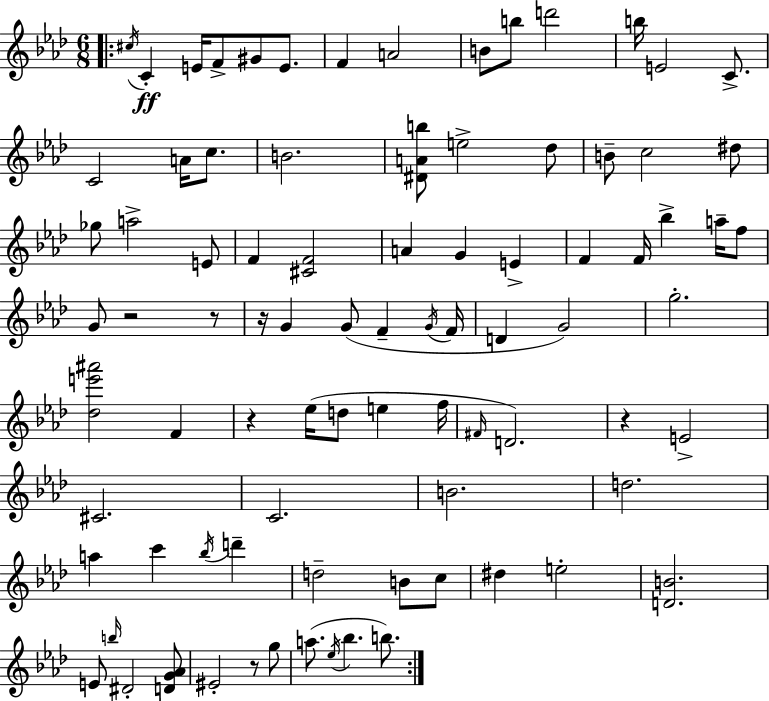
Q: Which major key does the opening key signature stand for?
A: Ab major